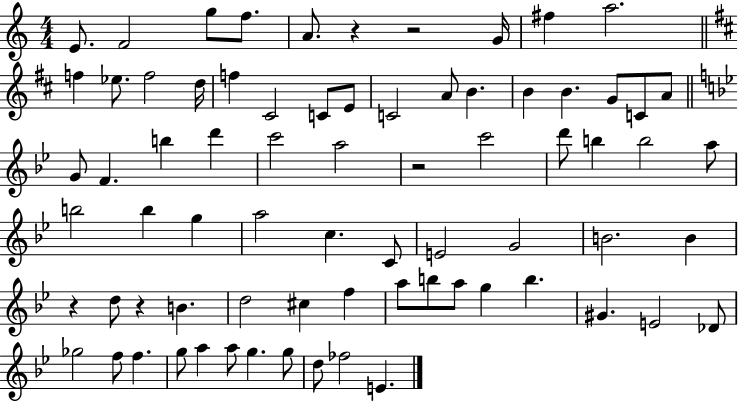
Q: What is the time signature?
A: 4/4